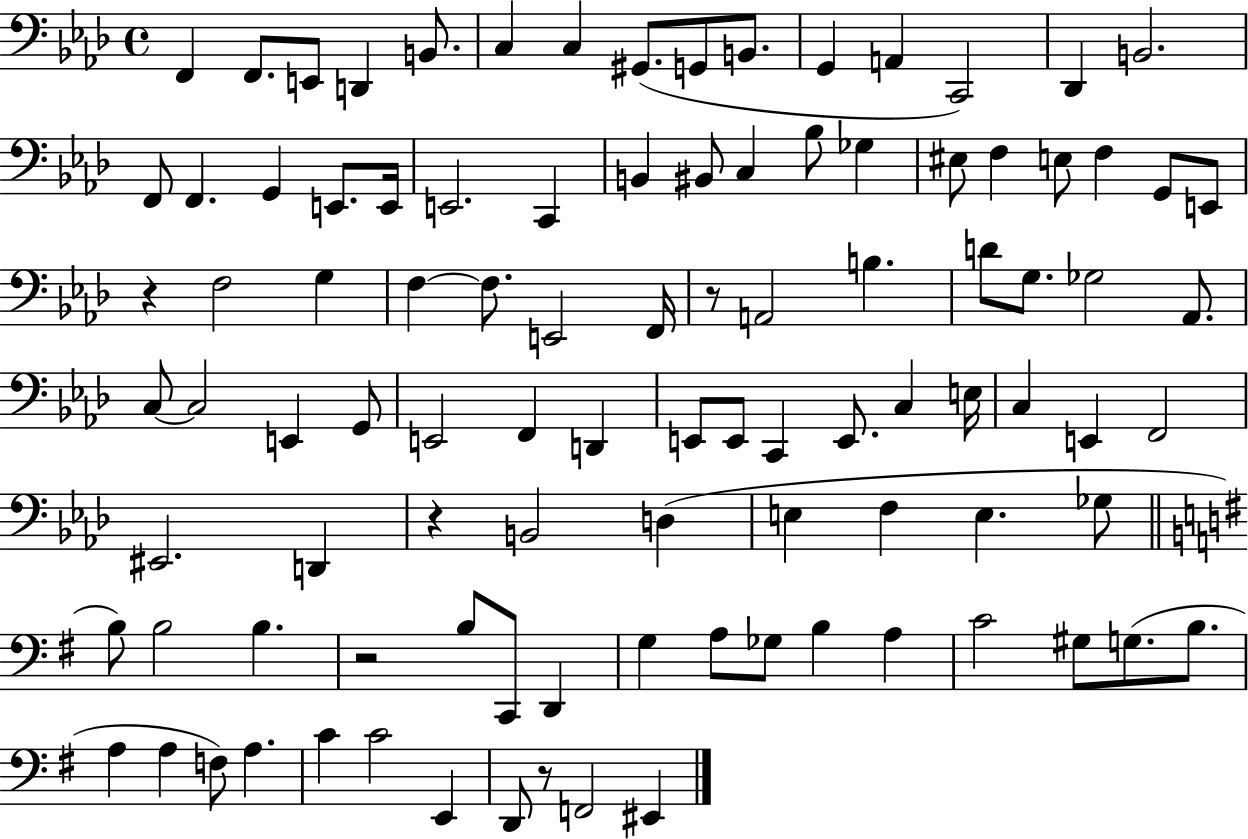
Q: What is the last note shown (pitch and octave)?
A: E#2